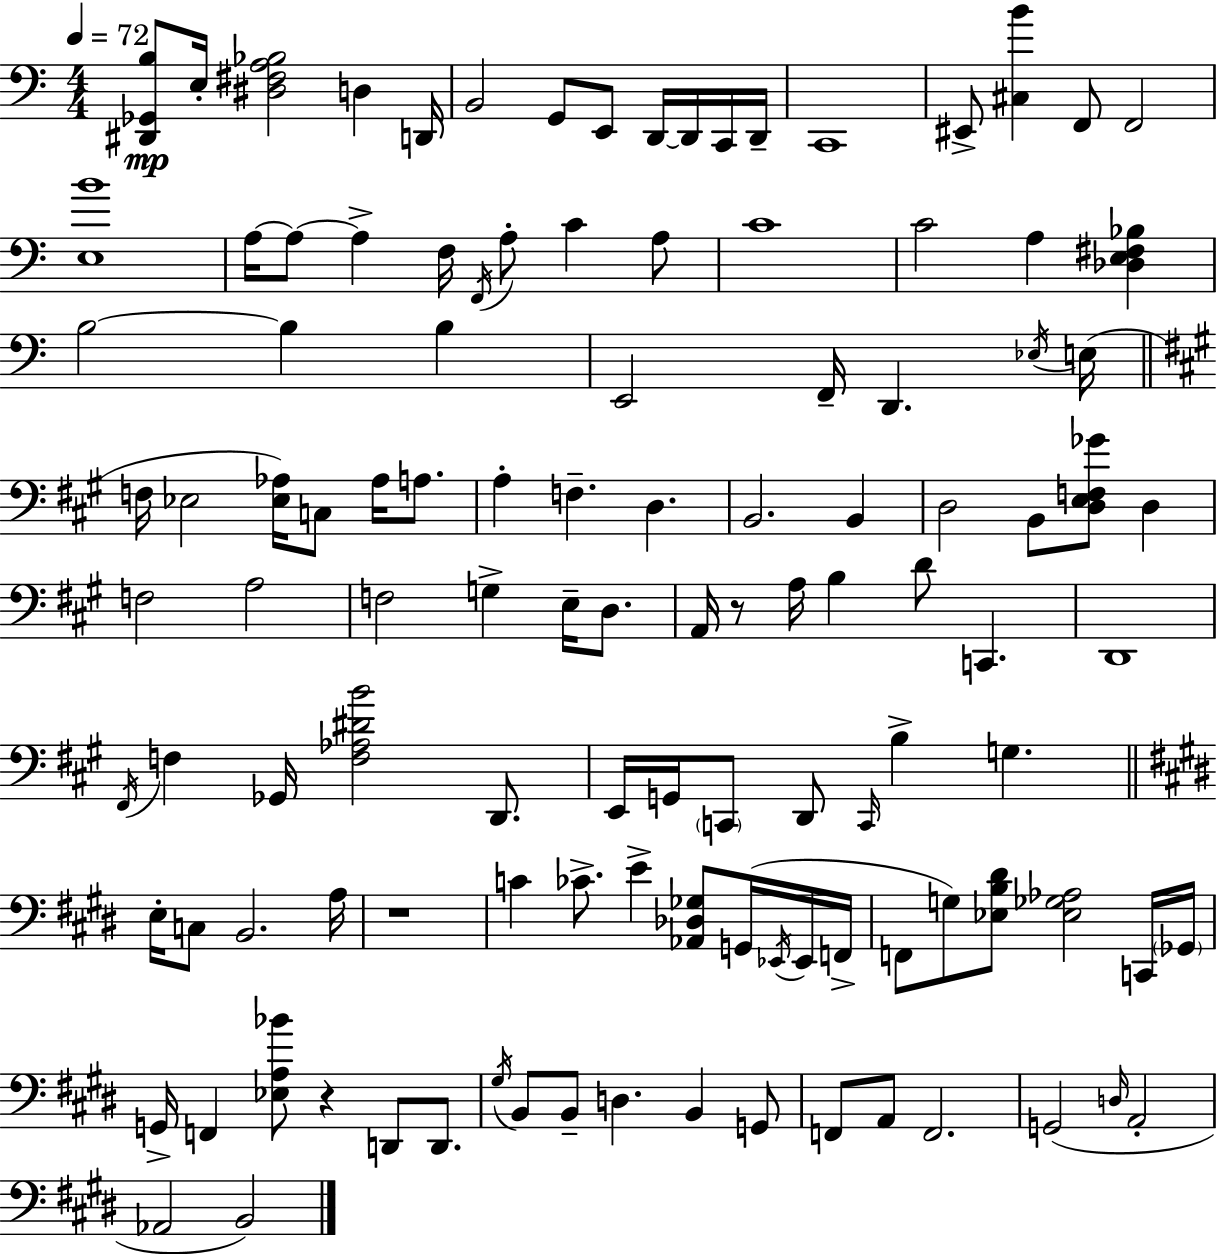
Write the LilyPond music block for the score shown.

{
  \clef bass
  \numericTimeSignature
  \time 4/4
  \key c \major
  \tempo 4 = 72
  <dis, ges, b>8\mp e16-. <dis fis a bes>2 d4 d,16 | b,2 g,8 e,8 d,16~ d,16 c,16 d,16-- | c,1 | eis,8-> <cis b'>4 f,8 f,2 | \break <e b'>1 | a16~ a8~ a4-> f16 \acciaccatura { f,16 } a8-. c'4 a8 | c'1 | c'2 a4 <des e fis bes>4 | \break b2~ b4 b4 | e,2 f,16-- d,4. \acciaccatura { ees16 } e16( | \bar "||" \break \key a \major f16 ees2 <ees aes>16) c8 aes16 a8. | a4-. f4.-- d4. | b,2. b,4 | d2 b,8 <d e f ges'>8 d4 | \break f2 a2 | f2 g4-> e16-- d8. | a,16 r8 a16 b4 d'8 c,4. | d,1 | \break \acciaccatura { fis,16 } f4 ges,16 <f aes dis' b'>2 d,8. | e,16 g,16 \parenthesize c,8 d,8 \grace { c,16 } b4-> g4. | \bar "||" \break \key e \major e16-. c8 b,2. a16 | r1 | c'4 ces'8.-> e'4-> <aes, des ges>8 g,16( \acciaccatura { ees,16 } ees,16 f,16-> | f,8 g8) <ees b dis'>8 <ees ges aes>2 c,16 \parenthesize ges,16 | \break g,16-> f,4 <ees a bes'>8 r4 d,8 d,8. | \acciaccatura { gis16 } b,8 b,8-- d4. b,4 g,8 | f,8 a,8 f,2. | g,2( \grace { d16 } a,2-. | \break aes,2 b,2) | \bar "|."
}